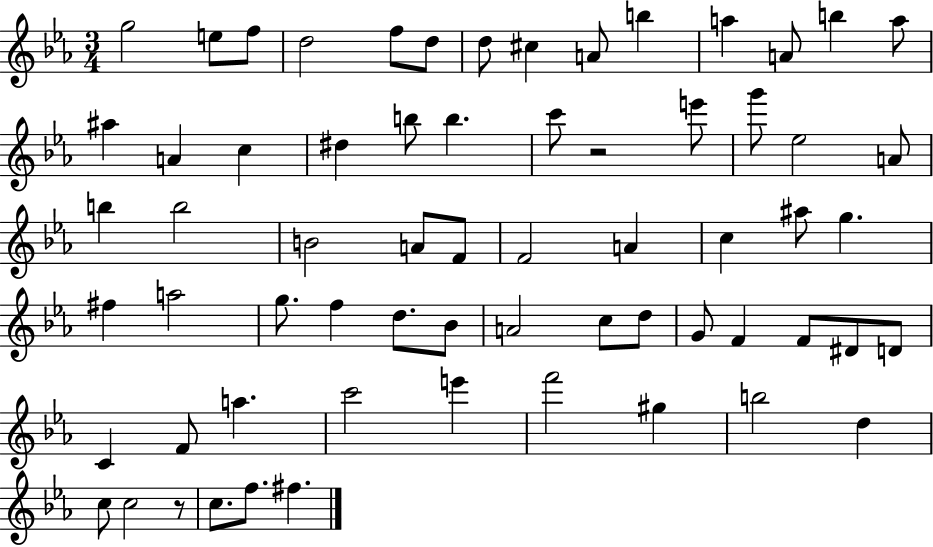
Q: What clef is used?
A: treble